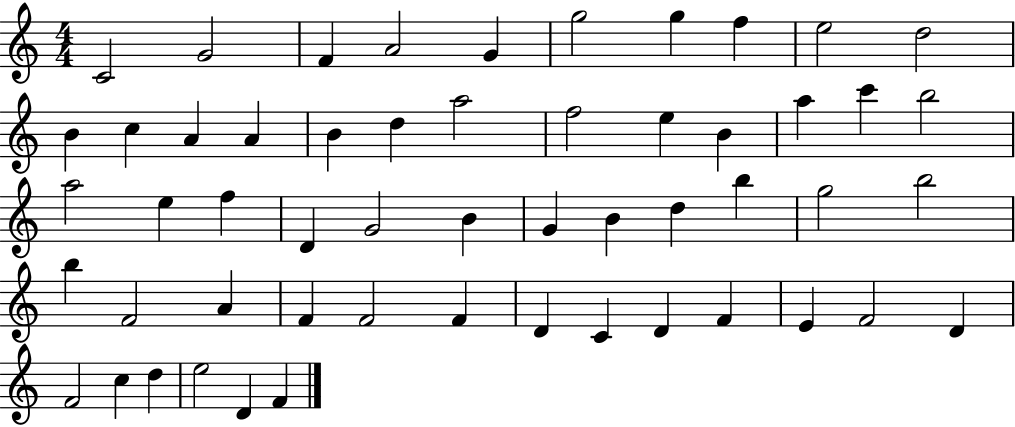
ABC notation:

X:1
T:
M:4/4
L:1/8
K:C
C4 G4 | F2 A4 G2 | g4 g2 f2 | e4 d4 |
B2 c2 A2 A2 | B2 d2 a4 | f4 e2 B2 | a2 c'2 b4 |
a4 e2 f2 | D2 G4 B2 | G2 B2 d2 b2 | g4 b4 |
b2 F4 A2 | F2 F4 F2 | D2 C2 D2 F2 | E2 F4 D2 |
F4 c2 d2 | e4 D2 F2 |]